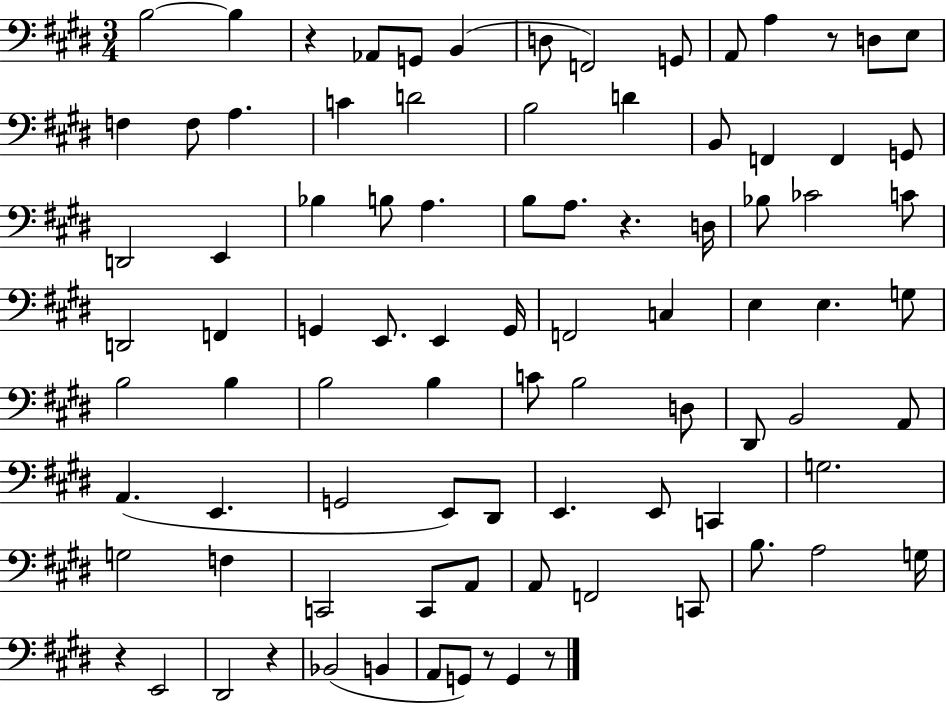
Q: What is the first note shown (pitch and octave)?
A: B3